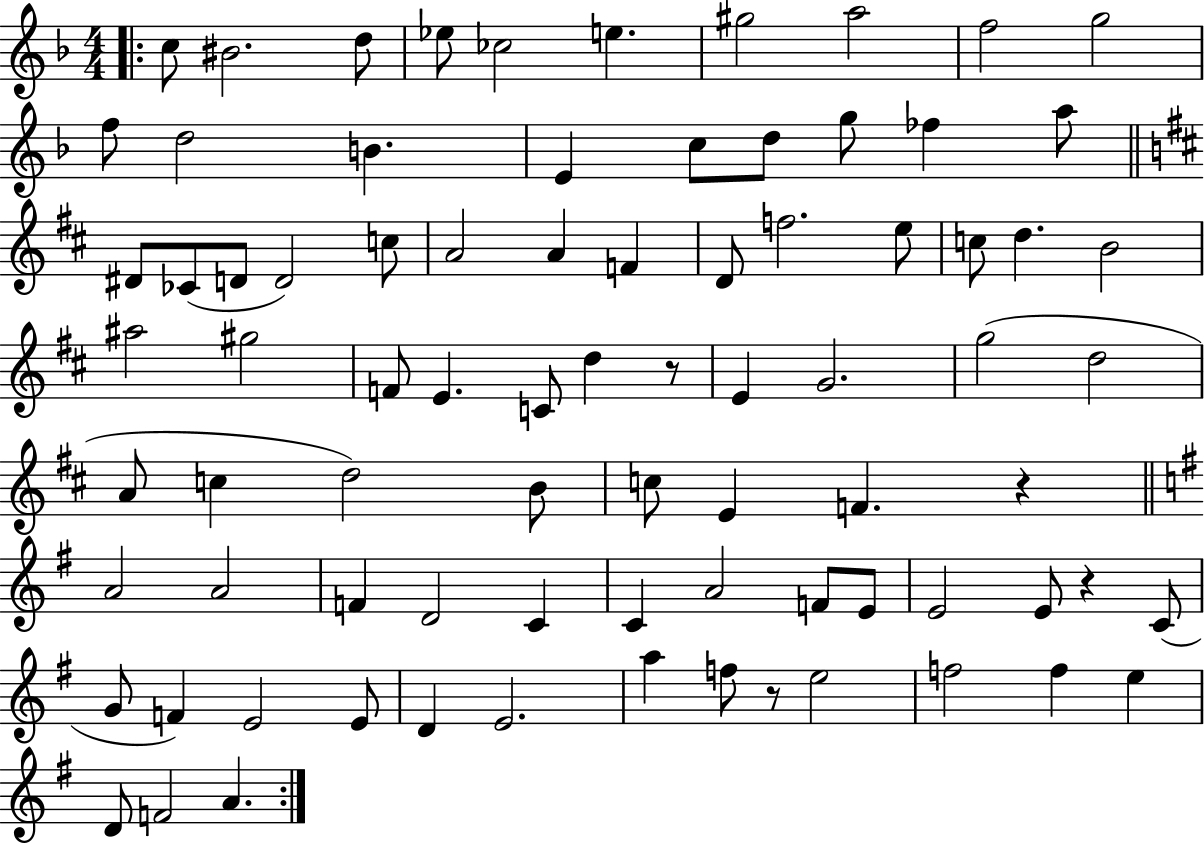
X:1
T:
M:4/4
L:1/8
K:F
|: c ^B6 d | _e _c4 =e3 | ^g4 a4 | f4 g4 |
f d4 =B3 | E2 c d g _f2 a ||
K:D
^D (_C =D =D4) =c | A4 A2 =F2 | D =f6 e | =c d3 B4 |
^a4 ^g4 | =F E3 =C d2 z | E2 G6 | (g4 d4 |
A =c2 d4) B | =c E2 =F3 z2 ||
K:G
A4 A4 | =F2 D4 C2 | C2 A4 =F E | E4 E z2 (C |
G =F2) E4 E | D2 E6 | a2 =f z e4 | =f4 =f2 e2 |
D =F4 A3 :|